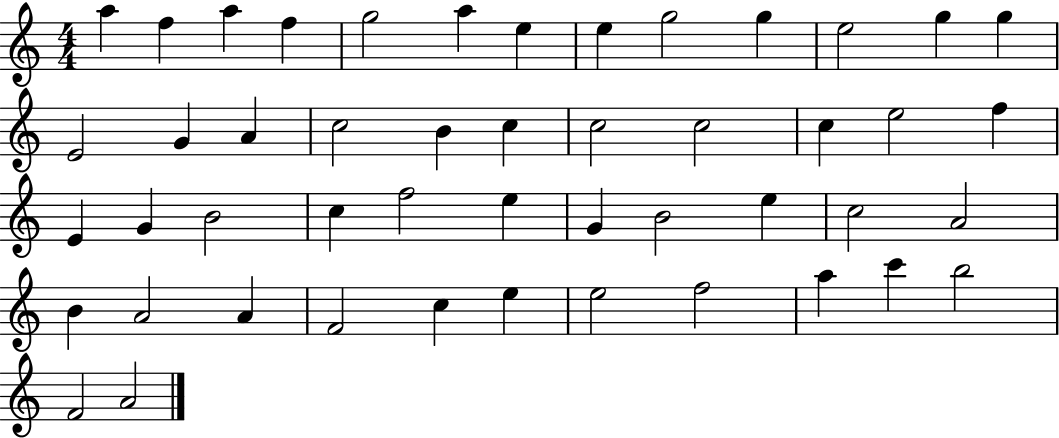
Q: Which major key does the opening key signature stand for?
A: C major